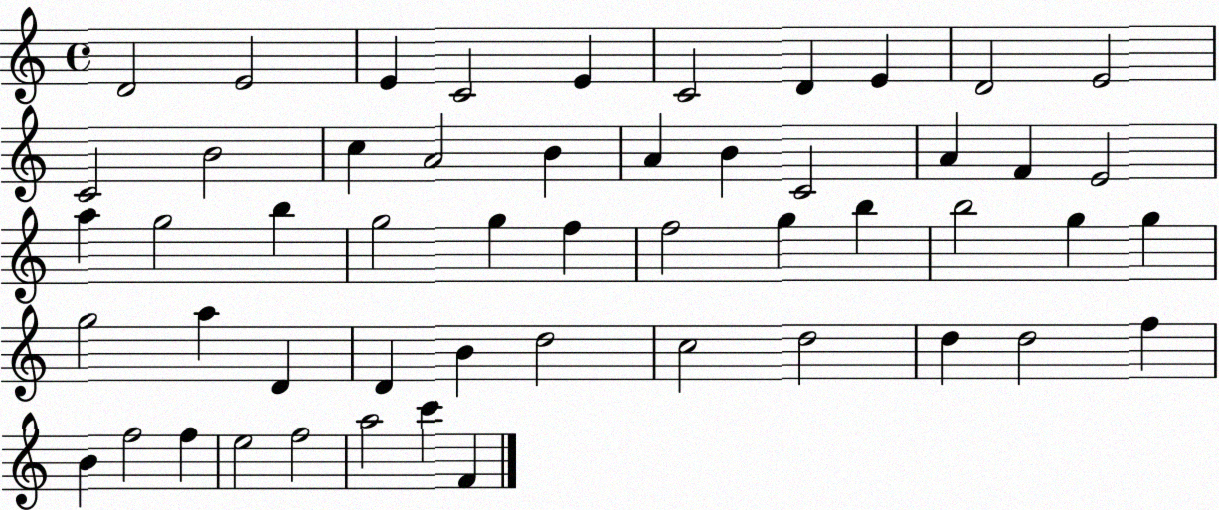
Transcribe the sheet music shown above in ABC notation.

X:1
T:
M:C
L:1/8
K:C
D4 E4 | E2 C4 E2 | C4 D2 E2 | D4 E4 |
C4 B4 | c2 A4 B2 | A2 B2 C4 | A2 F2 E4 |
a2 g4 b2 | g4 g2 f2 | f4 g2 b2 | b4 g2 g2 |
g4 a2 D2 | D2 B2 d4 | c4 d4 | d2 d4 f2 |
B2 f4 f2 | e4 f4 | a4 c'2 F2 |]